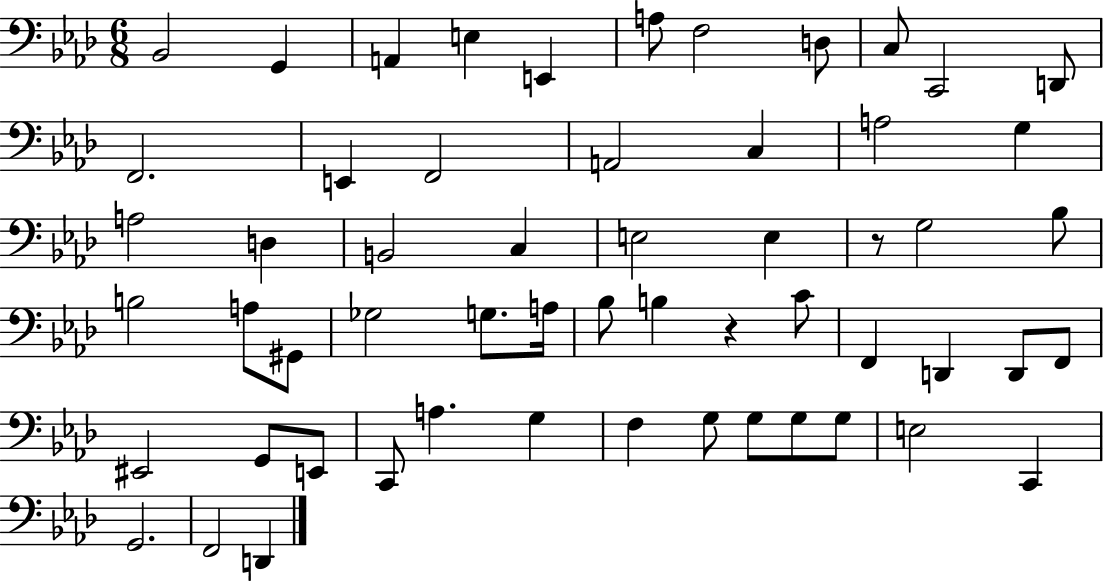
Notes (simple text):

Bb2/h G2/q A2/q E3/q E2/q A3/e F3/h D3/e C3/e C2/h D2/e F2/h. E2/q F2/h A2/h C3/q A3/h G3/q A3/h D3/q B2/h C3/q E3/h E3/q R/e G3/h Bb3/e B3/h A3/e G#2/e Gb3/h G3/e. A3/s Bb3/e B3/q R/q C4/e F2/q D2/q D2/e F2/e E#2/h G2/e E2/e C2/e A3/q. G3/q F3/q G3/e G3/e G3/e G3/e E3/h C2/q G2/h. F2/h D2/q